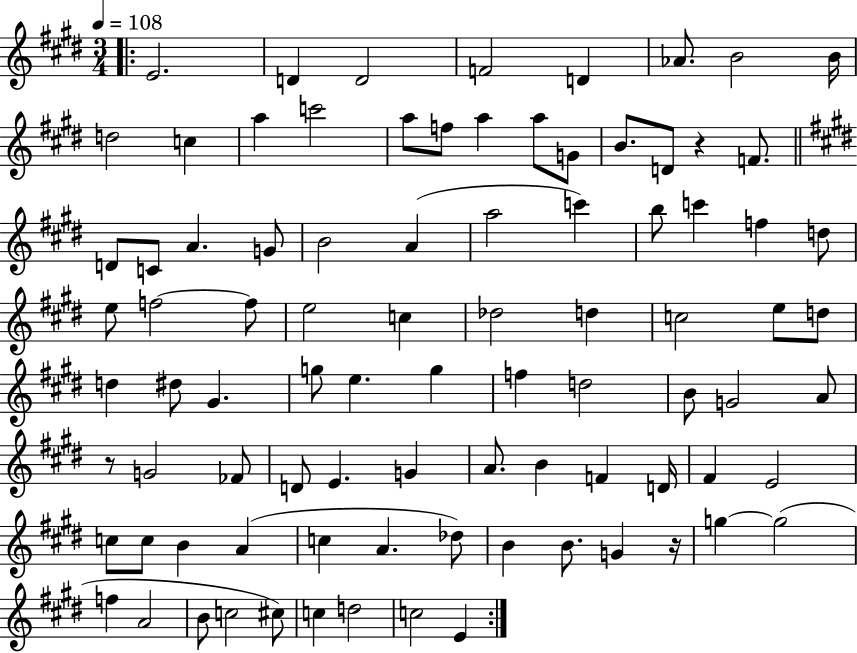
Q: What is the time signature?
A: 3/4